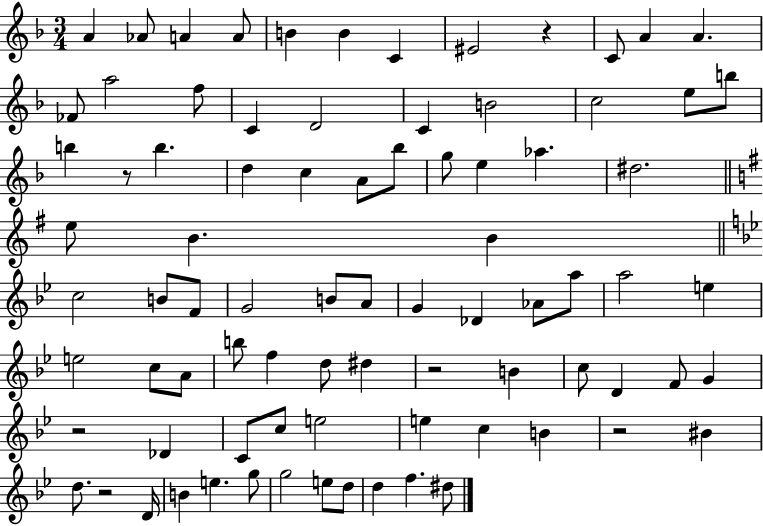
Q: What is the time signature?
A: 3/4